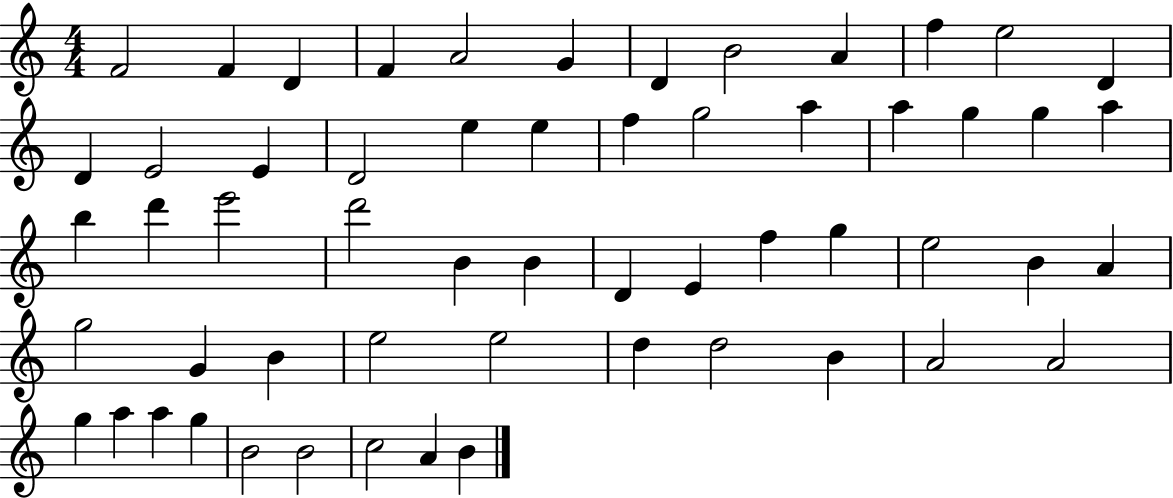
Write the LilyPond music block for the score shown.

{
  \clef treble
  \numericTimeSignature
  \time 4/4
  \key c \major
  f'2 f'4 d'4 | f'4 a'2 g'4 | d'4 b'2 a'4 | f''4 e''2 d'4 | \break d'4 e'2 e'4 | d'2 e''4 e''4 | f''4 g''2 a''4 | a''4 g''4 g''4 a''4 | \break b''4 d'''4 e'''2 | d'''2 b'4 b'4 | d'4 e'4 f''4 g''4 | e''2 b'4 a'4 | \break g''2 g'4 b'4 | e''2 e''2 | d''4 d''2 b'4 | a'2 a'2 | \break g''4 a''4 a''4 g''4 | b'2 b'2 | c''2 a'4 b'4 | \bar "|."
}